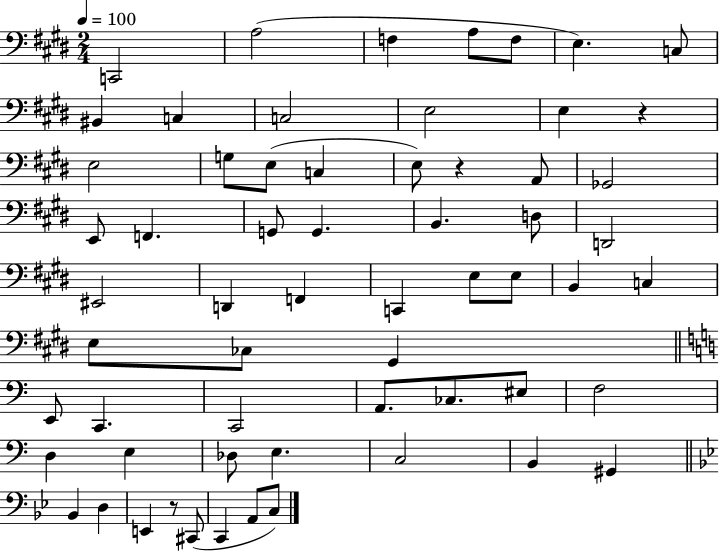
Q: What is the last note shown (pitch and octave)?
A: C3